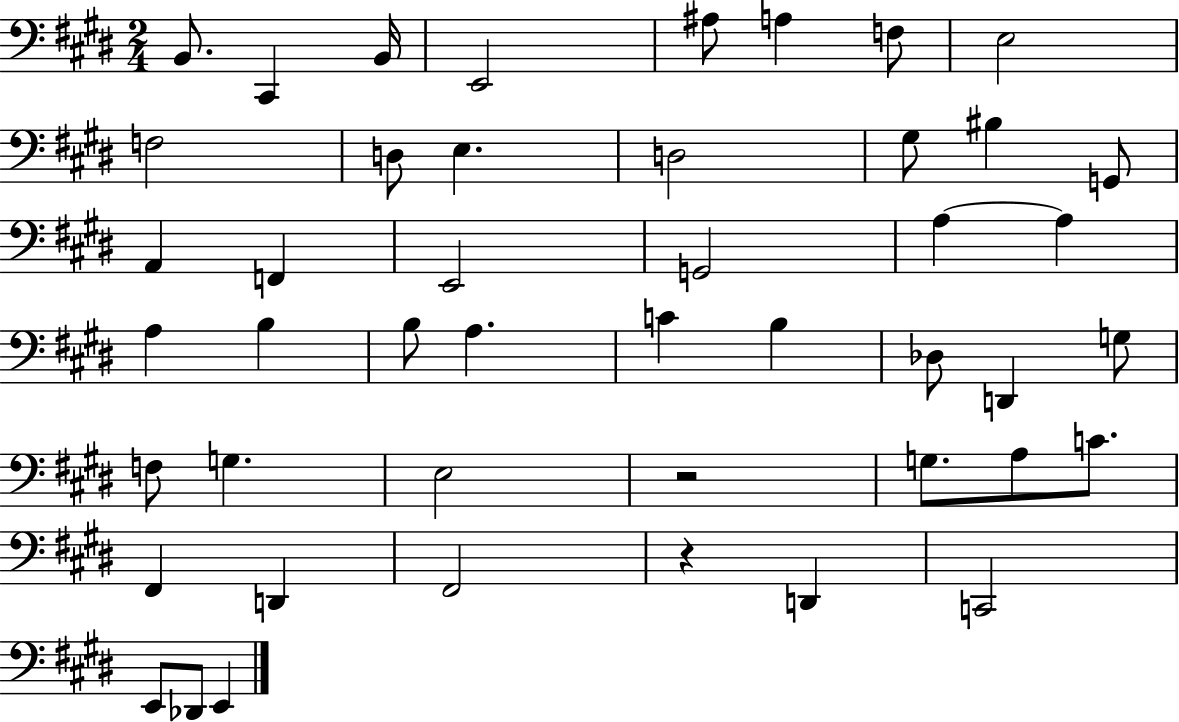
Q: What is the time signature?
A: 2/4